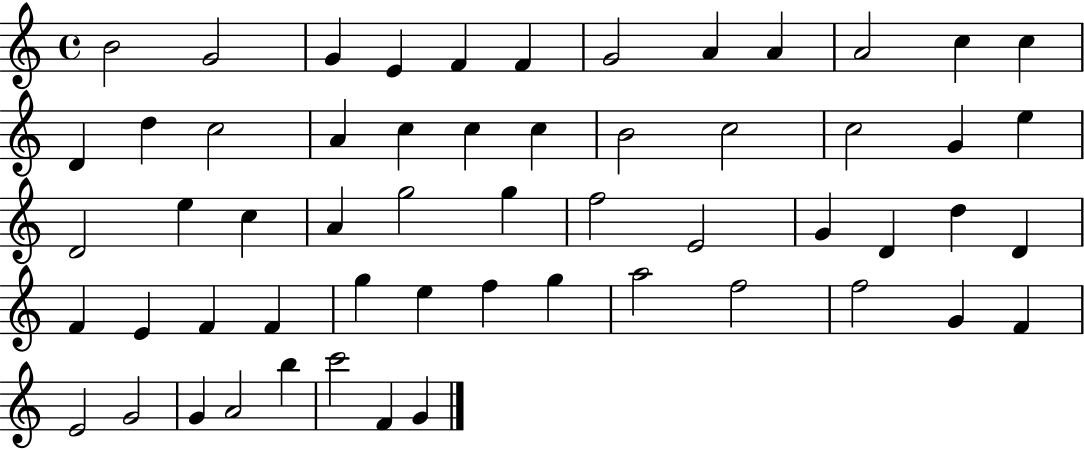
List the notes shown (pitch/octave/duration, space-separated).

B4/h G4/h G4/q E4/q F4/q F4/q G4/h A4/q A4/q A4/h C5/q C5/q D4/q D5/q C5/h A4/q C5/q C5/q C5/q B4/h C5/h C5/h G4/q E5/q D4/h E5/q C5/q A4/q G5/h G5/q F5/h E4/h G4/q D4/q D5/q D4/q F4/q E4/q F4/q F4/q G5/q E5/q F5/q G5/q A5/h F5/h F5/h G4/q F4/q E4/h G4/h G4/q A4/h B5/q C6/h F4/q G4/q